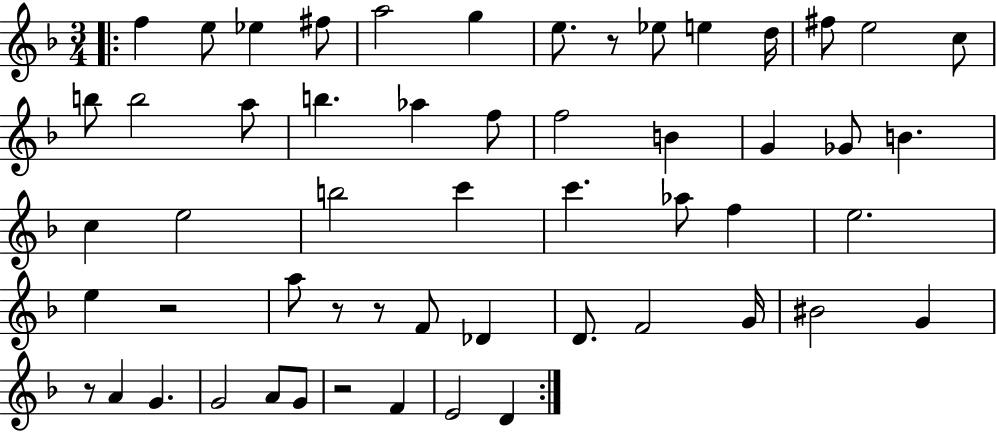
F5/q E5/e Eb5/q F#5/e A5/h G5/q E5/e. R/e Eb5/e E5/q D5/s F#5/e E5/h C5/e B5/e B5/h A5/e B5/q. Ab5/q F5/e F5/h B4/q G4/q Gb4/e B4/q. C5/q E5/h B5/h C6/q C6/q. Ab5/e F5/q E5/h. E5/q R/h A5/e R/e R/e F4/e Db4/q D4/e. F4/h G4/s B#4/h G4/q R/e A4/q G4/q. G4/h A4/e G4/e R/h F4/q E4/h D4/q